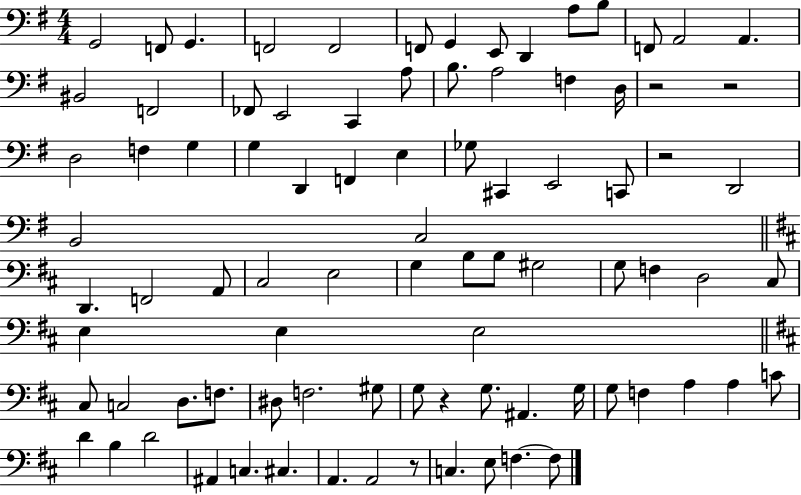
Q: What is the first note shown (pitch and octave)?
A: G2